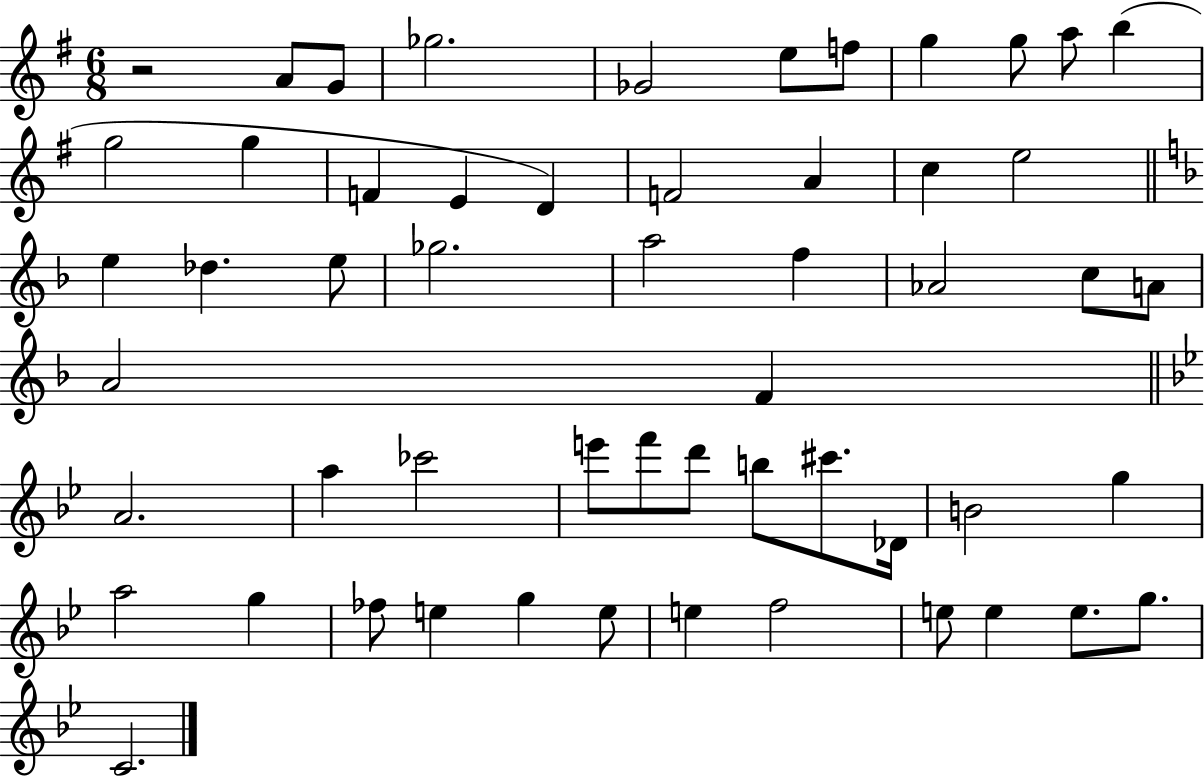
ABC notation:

X:1
T:
M:6/8
L:1/8
K:G
z4 A G | _g6 | _G4 e =f | g2 g a (b2 |
g4 g2 | =F2 E2 D2) | =F4 A2 | c2 e4 ||
K:F
e2 _d3 e | _g6 | a4 f2 | _A4 c =A |
A4 F2 ||
K:Bb
A6 | a2 _c'4 | =e' f' d' =b ^c'3/2 _D/2 | =B4 g2 |
a4 g2 | _f =e2 g2 =e | =e2 f4 | =e =e2 =e3/2 g3/2 |
C6 |]